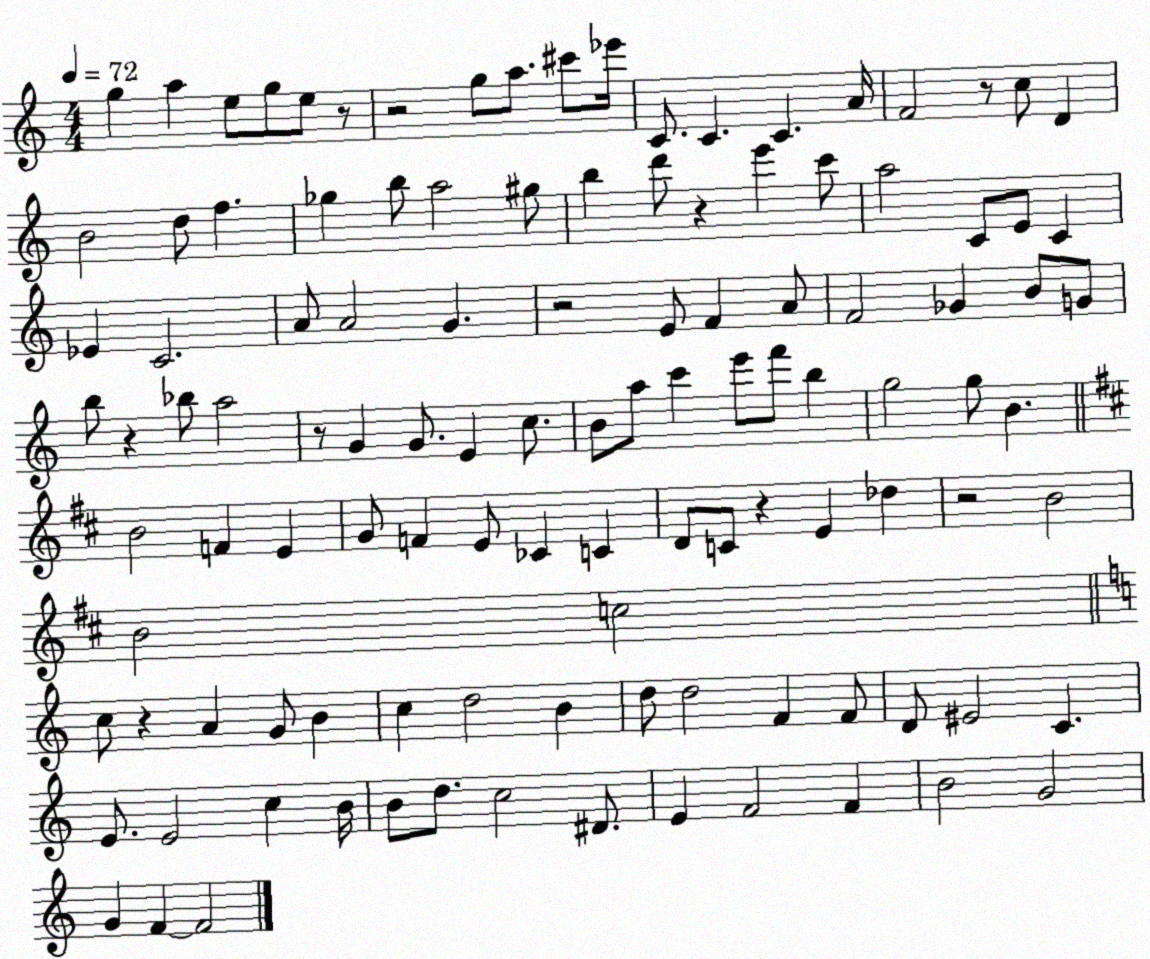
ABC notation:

X:1
T:
M:4/4
L:1/8
Q:1/4=72
K:C
g2 a2 e g e z | z4 g a3/2 ^c' _e'/2 | C3/2 C3 C3 A/2 | F4 z c D2 |
B4 d f3 | _g2 b a4 ^g | b2 d' z2 e'2 c' | a4 C E C2 |
_E2 C6 | A A4 G3 | z4 E F2 A | F4 _G2 B =G |
b z2 _b a4 | z G2 G3/2 E2 c3/2 | B a c'2 e' f' b2 | g4 g B3 ||
K:D
B4 =F2 E2 | G =F2 E _C2 =C2 | D =C z2 E2 _d2 | z4 B4 |
B4 =c4 ||
K:Am
c z2 A2 G B2 | c2 d4 B2 | d d4 F2 F | D ^E4 C3 |
E3/2 E4 c2 B/2 | B d3/2 c4 ^D3/2 | E2 F4 F2 | B4 G4 |
G2 F2- F4 |]